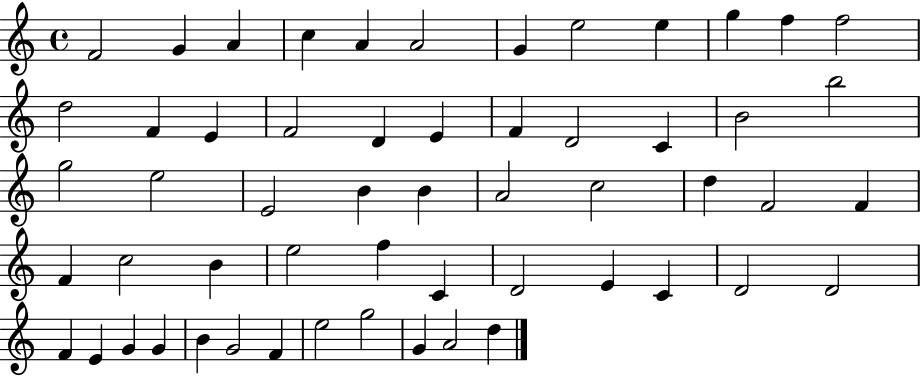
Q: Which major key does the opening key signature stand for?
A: C major